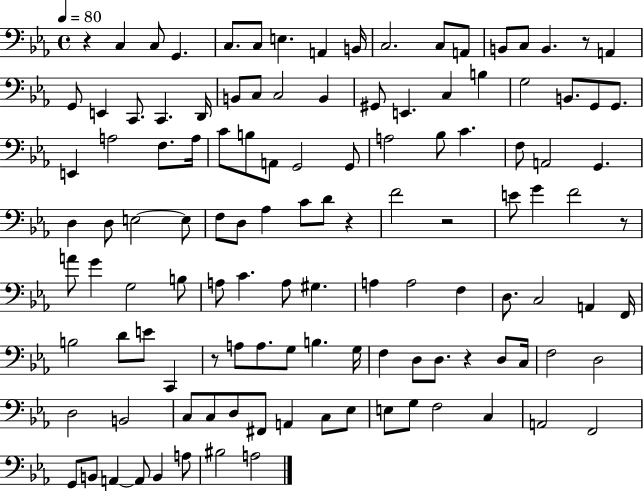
X:1
T:
M:C
L:1/8
Q:1/4=80
K:Eb clef=bass
z2 C,2 C, G,,3 | C,3/2 C, =E,3 =A,,2 =B,,/2 | C,6 C, =A,, | =B,, C, =B,,3 z =A,,2 |
G,, =E,,2 C,,3/2 C,,3 D,,/2 | =B,, C, C,4 =B,,2 | ^G,, =E,,3 C,2 =B,2 | G,4 =B,,3/2 G,, G,,3/2 |
=E,,2 =A,4 F,3/2 =A,/2 | C =B, =A,, G,,4 G,, | =A,4 B, C3 | F, =A,,4 G,,3 |
D,2 D, =E,4- =E, | F, D, A,2 C D z2 | F4 z4 | =E G2 F4 z |
=A G2 G,4 =B, | =A, C3 =A, ^G,3 | =A,2 =A,4 F,2 | D,3/2 C,4 =A,,2 F,,/2 |
=B,4 D =E C,,2 | z =A, =A,3/2 G, =B,3 G,/2 | F,2 D, D,3/2 z2 D, C,/2 | F,4 D,4 |
D,4 =B,,4 | C, C, D, ^F,, =A,,2 C, E, | =E, G, F,4 C,2 | =A,,4 F,,4 |
G,, =B,, =A,,2- =A,, =B,,2 =A, | ^B,4 =A,4 |]